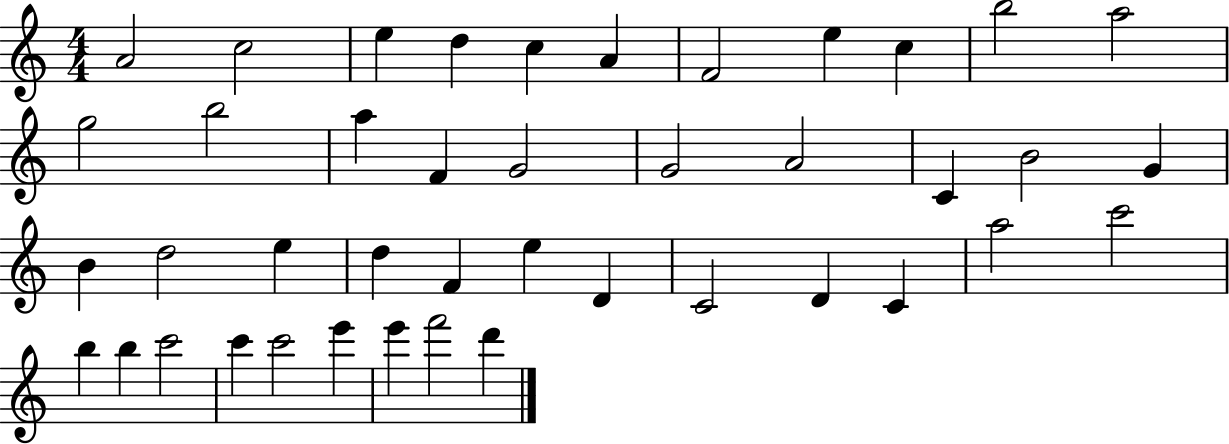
{
  \clef treble
  \numericTimeSignature
  \time 4/4
  \key c \major
  a'2 c''2 | e''4 d''4 c''4 a'4 | f'2 e''4 c''4 | b''2 a''2 | \break g''2 b''2 | a''4 f'4 g'2 | g'2 a'2 | c'4 b'2 g'4 | \break b'4 d''2 e''4 | d''4 f'4 e''4 d'4 | c'2 d'4 c'4 | a''2 c'''2 | \break b''4 b''4 c'''2 | c'''4 c'''2 e'''4 | e'''4 f'''2 d'''4 | \bar "|."
}